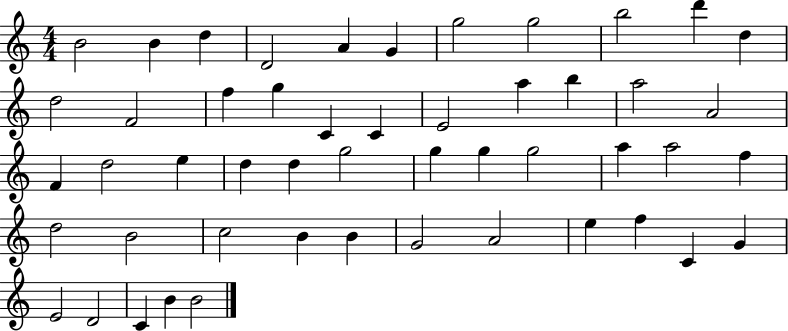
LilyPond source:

{
  \clef treble
  \numericTimeSignature
  \time 4/4
  \key c \major
  b'2 b'4 d''4 | d'2 a'4 g'4 | g''2 g''2 | b''2 d'''4 d''4 | \break d''2 f'2 | f''4 g''4 c'4 c'4 | e'2 a''4 b''4 | a''2 a'2 | \break f'4 d''2 e''4 | d''4 d''4 g''2 | g''4 g''4 g''2 | a''4 a''2 f''4 | \break d''2 b'2 | c''2 b'4 b'4 | g'2 a'2 | e''4 f''4 c'4 g'4 | \break e'2 d'2 | c'4 b'4 b'2 | \bar "|."
}